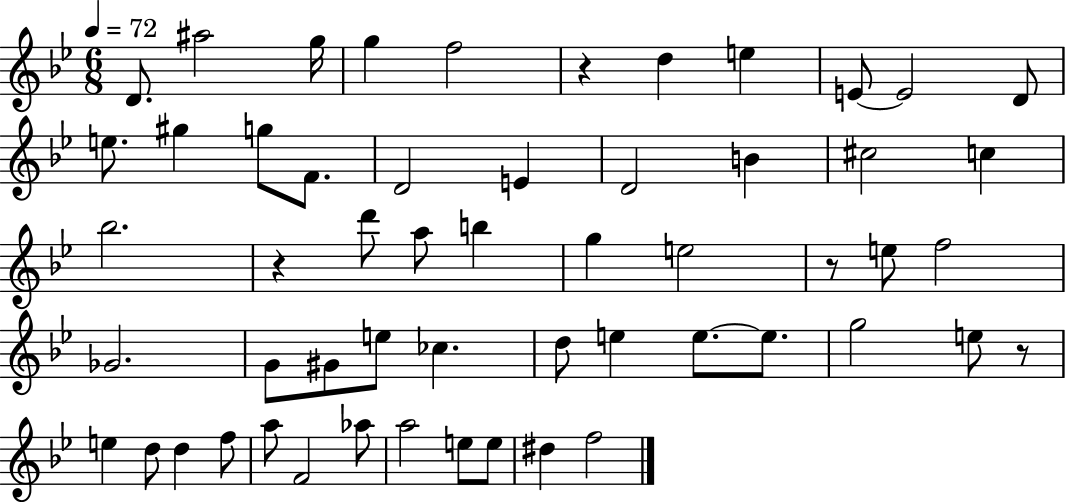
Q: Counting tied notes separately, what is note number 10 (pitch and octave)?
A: D4